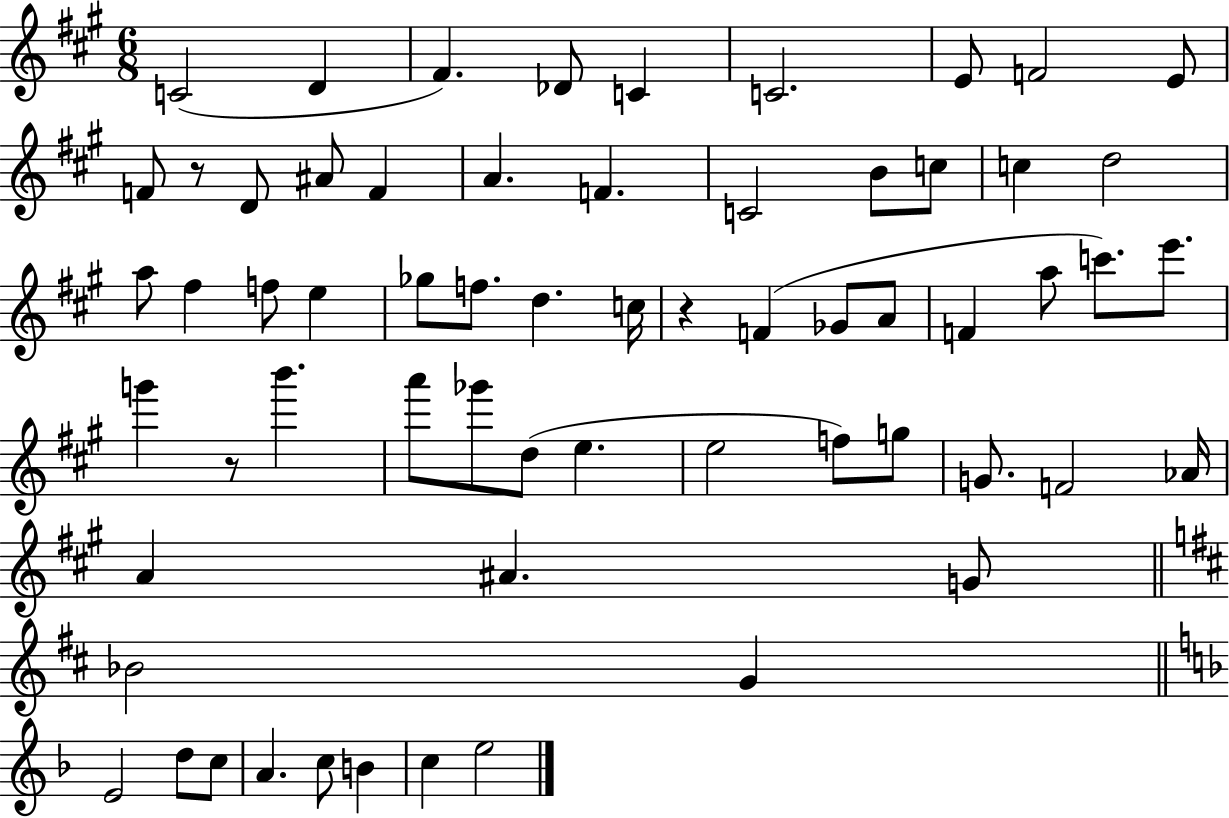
X:1
T:
M:6/8
L:1/8
K:A
(=C4 D2 | F3) _D =C2 | =C6 | E =F4 E |
=F z D ^A =F2 | A3 =F3 | =C4 B =c | =c2 d4 |
a f2 =f e2 | _g =f3/2 d3 =c/2 | z2 (=F2 _G A | =F2 a =c'3/2) e'3/2 |
=g'2 z b'3 | a' _g' (d e3 | e4 =f) =g | =G3/2 =F4 _A/2 |
A2 ^A3 =G ||
K:Bm
_B4 G2 ||
K:F
E4 d c | A3 c =B2 | c2 e4 |]